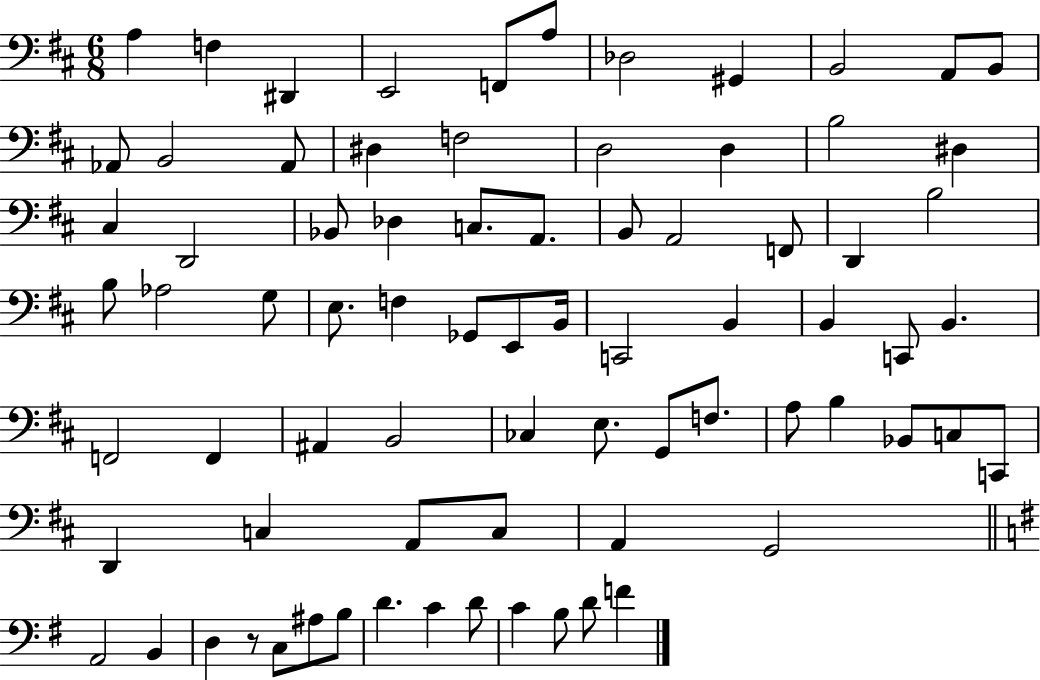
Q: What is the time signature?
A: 6/8